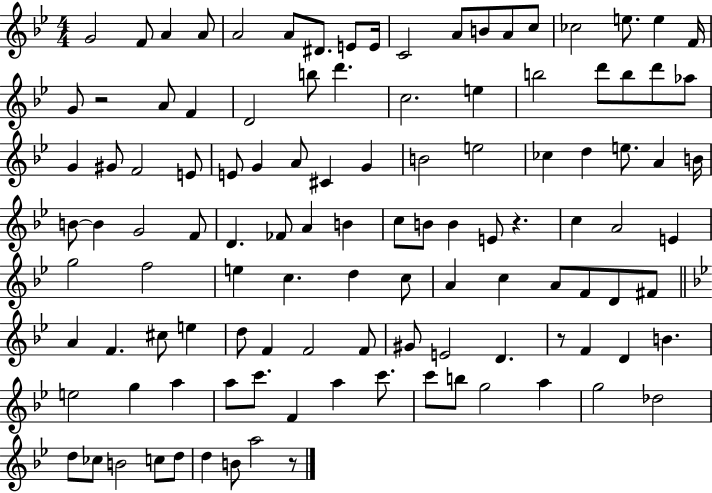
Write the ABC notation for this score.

X:1
T:
M:4/4
L:1/8
K:Bb
G4 F A2 A | A4 A ^D3/2 =E =E/2 | C4 A =B A c | _c4 =e3/2 =e2 F/2 |
G z4 A F2 | D4 =b d'3 | c6 =e2 | =b4 d' =b d' _a |
G2 ^G F4 =E | =E G2 A ^C2 G2 | =B4 =e4 | _c2 d2 =e3/2 A2 =B/2 |
=B- =B2 G4 F | D3 _F A2 =B2 | c =B =B2 =E z3 | c2 A4 =E2 |
g4 f4 | =e2 c3 d2 c | A2 c2 A F D ^F ||
K:Gm
A2 F3 ^c =e2 | d F2 F4 F | ^G =E4 D3 | z F2 D2 =B3 |
=e4 g2 a2 | a c'3/2 F2 a2 c'3/2 | c' =b g4 a2 | g4 _d4 |
d _c =B4 =c d | d2 =B a4 z |]